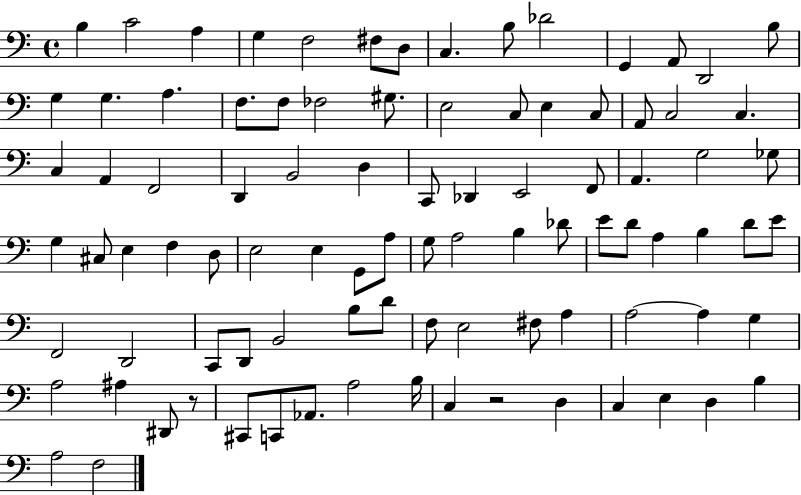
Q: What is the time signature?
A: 4/4